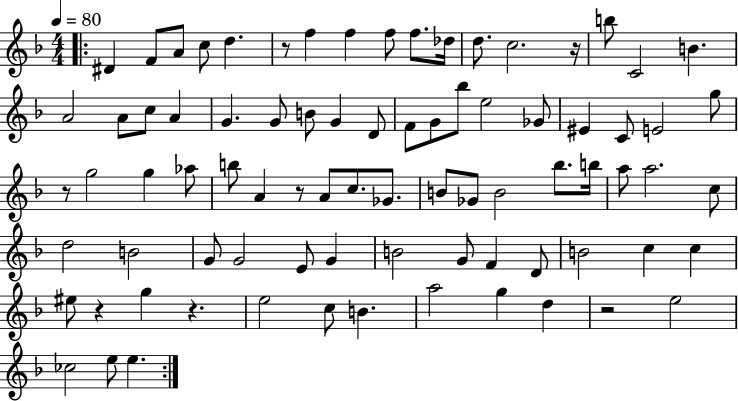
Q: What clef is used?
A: treble